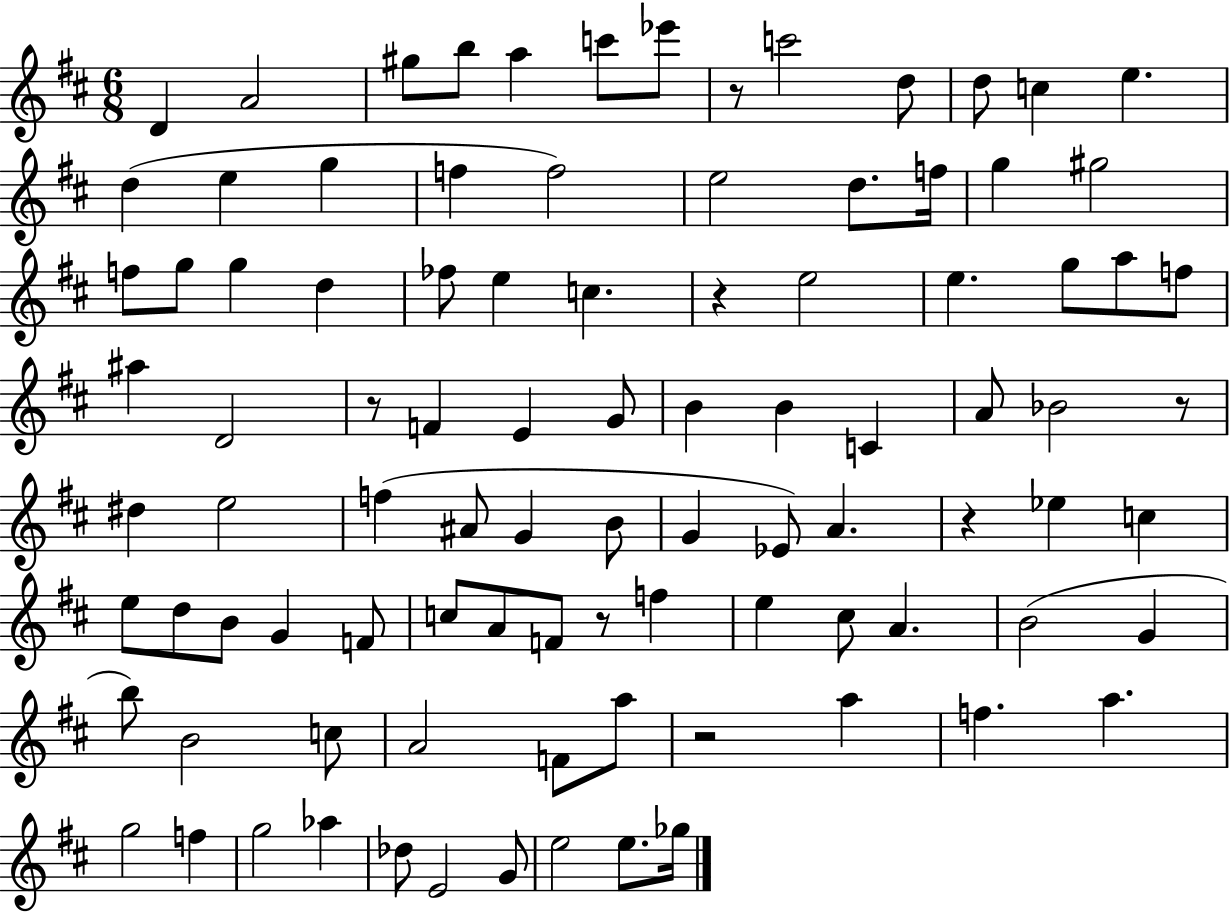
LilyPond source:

{
  \clef treble
  \numericTimeSignature
  \time 6/8
  \key d \major
  d'4 a'2 | gis''8 b''8 a''4 c'''8 ees'''8 | r8 c'''2 d''8 | d''8 c''4 e''4. | \break d''4( e''4 g''4 | f''4 f''2) | e''2 d''8. f''16 | g''4 gis''2 | \break f''8 g''8 g''4 d''4 | fes''8 e''4 c''4. | r4 e''2 | e''4. g''8 a''8 f''8 | \break ais''4 d'2 | r8 f'4 e'4 g'8 | b'4 b'4 c'4 | a'8 bes'2 r8 | \break dis''4 e''2 | f''4( ais'8 g'4 b'8 | g'4 ees'8) a'4. | r4 ees''4 c''4 | \break e''8 d''8 b'8 g'4 f'8 | c''8 a'8 f'8 r8 f''4 | e''4 cis''8 a'4. | b'2( g'4 | \break b''8) b'2 c''8 | a'2 f'8 a''8 | r2 a''4 | f''4. a''4. | \break g''2 f''4 | g''2 aes''4 | des''8 e'2 g'8 | e''2 e''8. ges''16 | \break \bar "|."
}